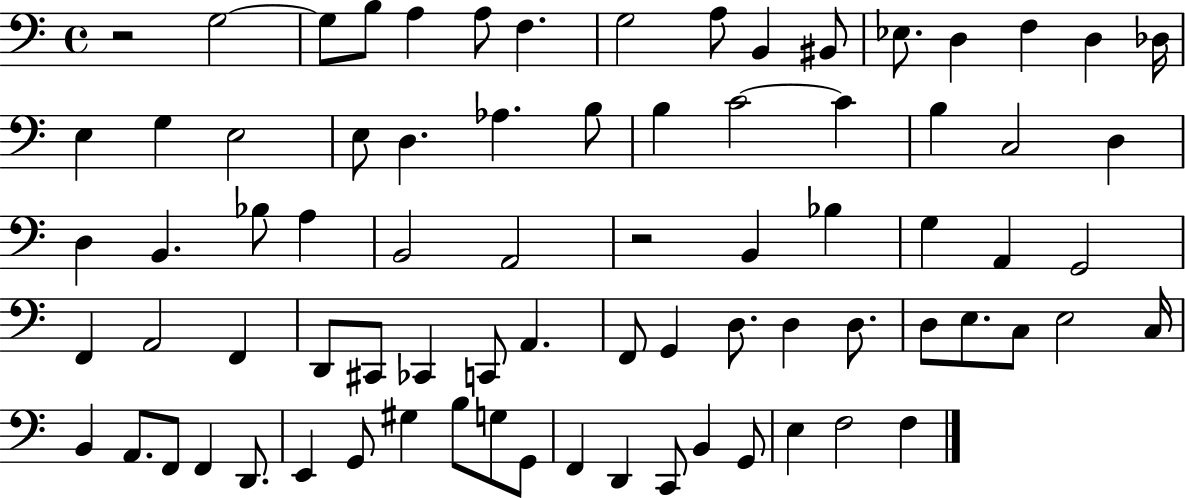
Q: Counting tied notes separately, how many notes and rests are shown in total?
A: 78